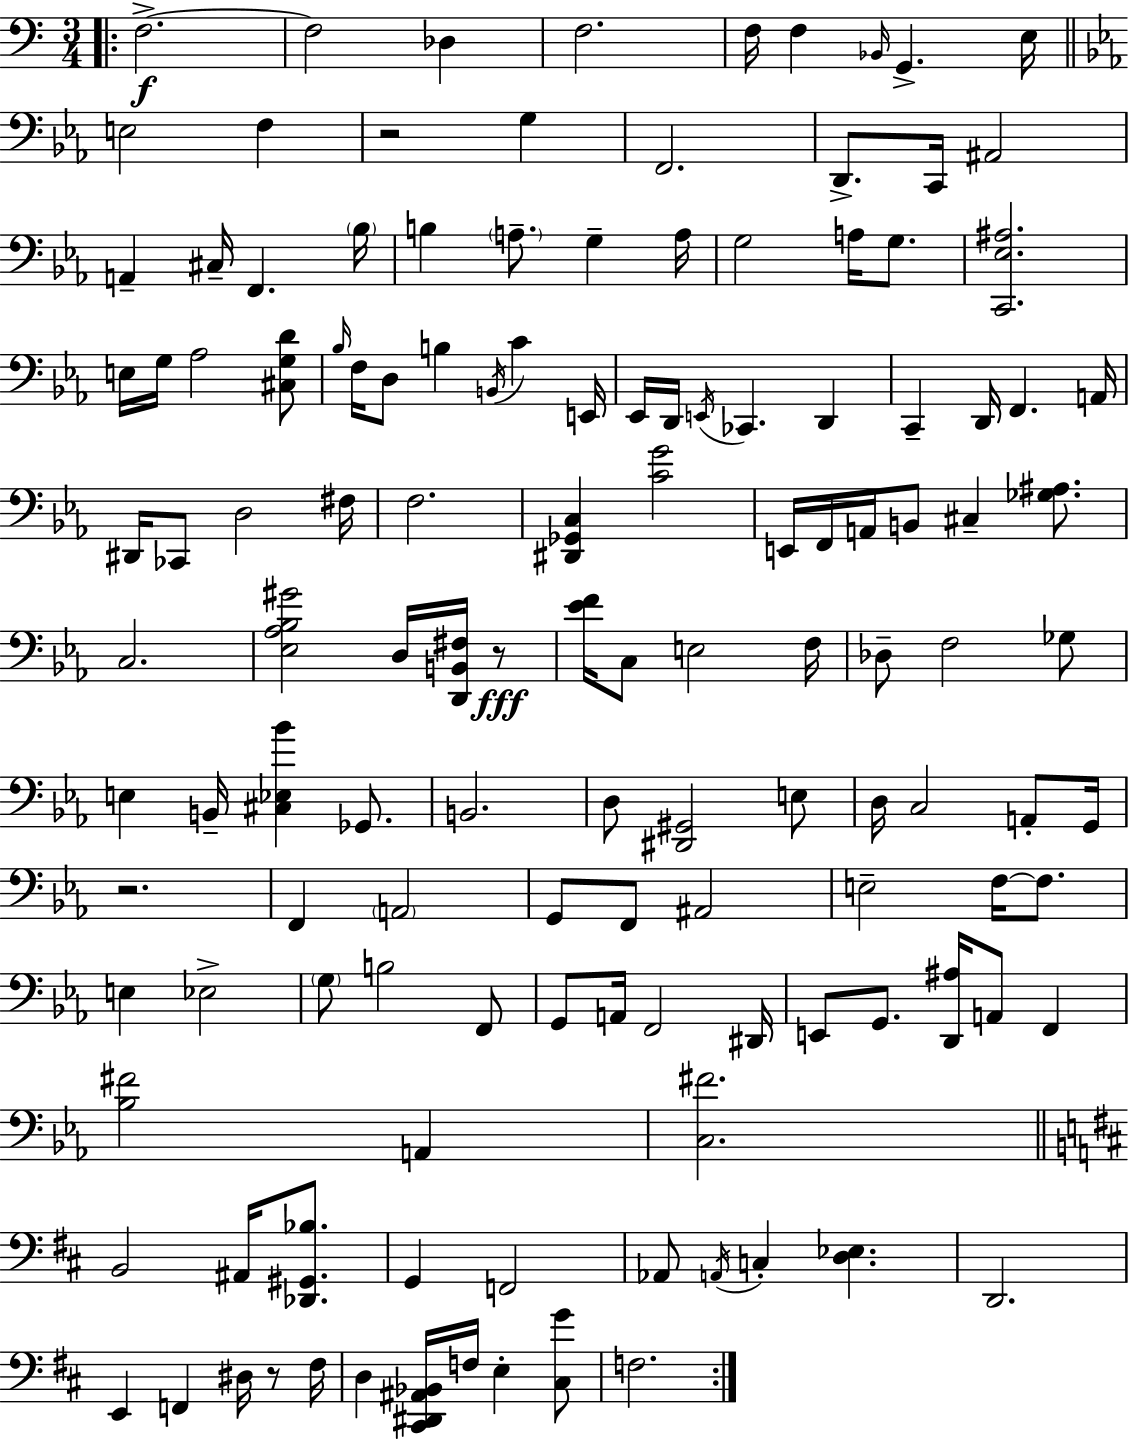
F3/h. F3/h Db3/q F3/h. F3/s F3/q {Bb2/s} G2/q. E3/s E3/h F3/q R/h G3/q F2/h. D2/e. C2/s A#2/h A2/q C#3/s F2/q. Bb3/s B3/q A3/e. G3/q A3/s G3/h A3/s G3/e. [C2,Eb3,A#3]/h. E3/s G3/s Ab3/h [C#3,G3,D4]/e {Bb3/s} F3/s D3/e B3/q {B2/s} C4/q E2/s Eb2/s D2/s {E2/s} Cb2/q. D2/q C2/q D2/s F2/q. A2/s D#2/s Cb2/e D3/h F#3/s F3/h. [D#2,Gb2,C3]/q [C4,G4]/h E2/s F2/s A2/s B2/e C#3/q [Gb3,A#3]/e. C3/h. [Eb3,Ab3,Bb3,G#4]/h D3/s [D2,B2,F#3]/s R/e [Eb4,F4]/s C3/e E3/h F3/s Db3/e F3/h Gb3/e E3/q B2/s [C#3,Eb3,Bb4]/q Gb2/e. B2/h. D3/e [D#2,G#2]/h E3/e D3/s C3/h A2/e G2/s R/h. F2/q A2/h G2/e F2/e A#2/h E3/h F3/s F3/e. E3/q Eb3/h G3/e B3/h F2/e G2/e A2/s F2/h D#2/s E2/e G2/e. [D2,A#3]/s A2/e F2/q [Bb3,F#4]/h A2/q [C3,F#4]/h. B2/h A#2/s [Db2,G#2,Bb3]/e. G2/q F2/h Ab2/e {A2/s} C3/q [D3,Eb3]/q. D2/h. E2/q F2/q D#3/s R/e F#3/s D3/q [C#2,D#2,A#2,Bb2]/s F3/s E3/q [C#3,G4]/e F3/h.